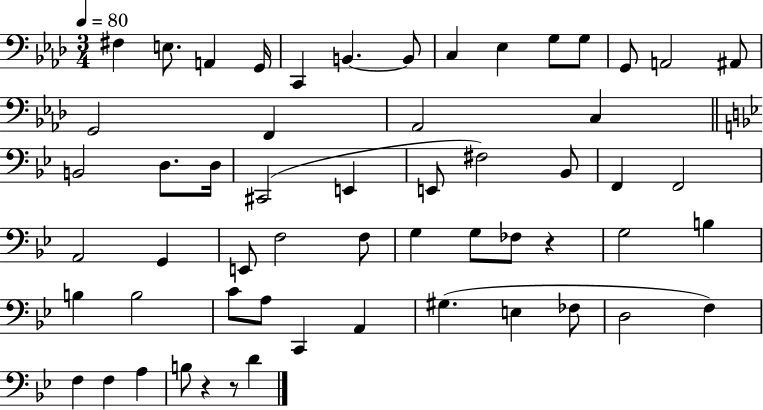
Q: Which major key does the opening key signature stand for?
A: Ab major